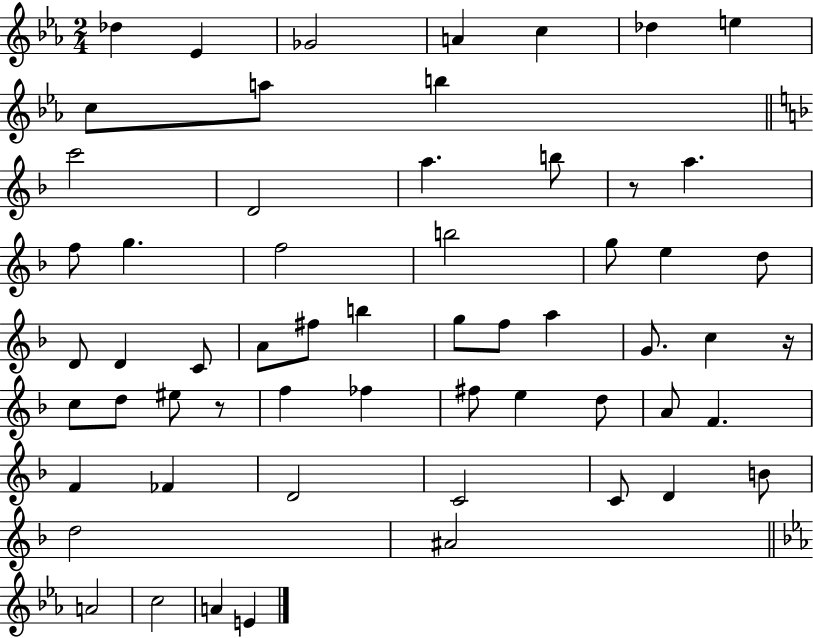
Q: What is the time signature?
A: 2/4